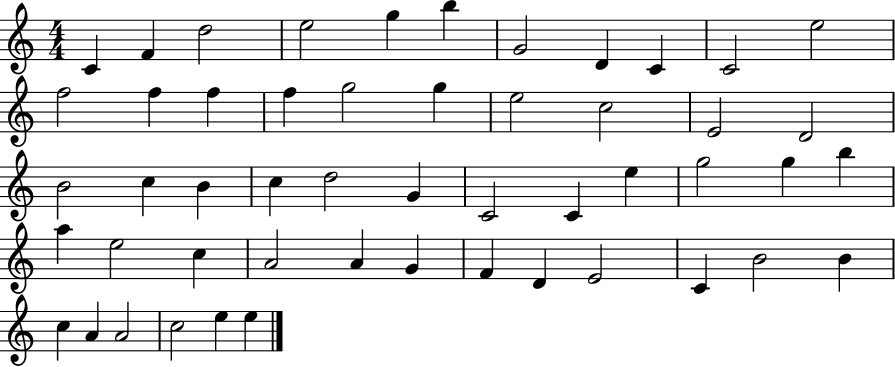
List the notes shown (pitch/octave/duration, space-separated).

C4/q F4/q D5/h E5/h G5/q B5/q G4/h D4/q C4/q C4/h E5/h F5/h F5/q F5/q F5/q G5/h G5/q E5/h C5/h E4/h D4/h B4/h C5/q B4/q C5/q D5/h G4/q C4/h C4/q E5/q G5/h G5/q B5/q A5/q E5/h C5/q A4/h A4/q G4/q F4/q D4/q E4/h C4/q B4/h B4/q C5/q A4/q A4/h C5/h E5/q E5/q